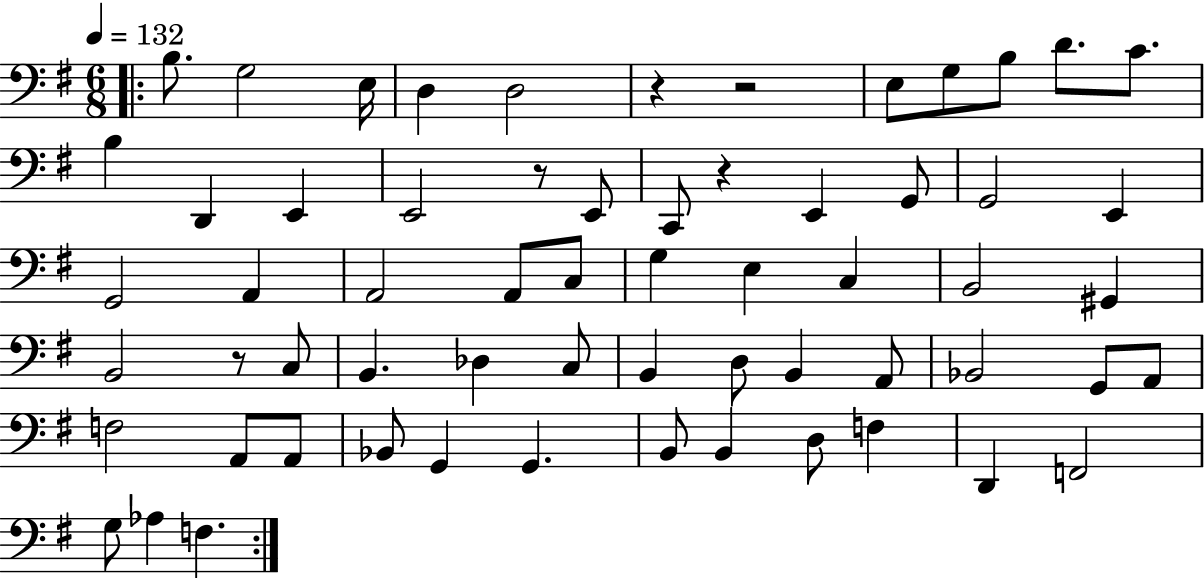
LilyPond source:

{
  \clef bass
  \numericTimeSignature
  \time 6/8
  \key g \major
  \tempo 4 = 132
  \repeat volta 2 { \bar ".|:" b8. g2 e16 | d4 d2 | r4 r2 | e8 g8 b8 d'8. c'8. | \break b4 d,4 e,4 | e,2 r8 e,8 | c,8 r4 e,4 g,8 | g,2 e,4 | \break g,2 a,4 | a,2 a,8 c8 | g4 e4 c4 | b,2 gis,4 | \break b,2 r8 c8 | b,4. des4 c8 | b,4 d8 b,4 a,8 | bes,2 g,8 a,8 | \break f2 a,8 a,8 | bes,8 g,4 g,4. | b,8 b,4 d8 f4 | d,4 f,2 | \break g8 aes4 f4. | }
}